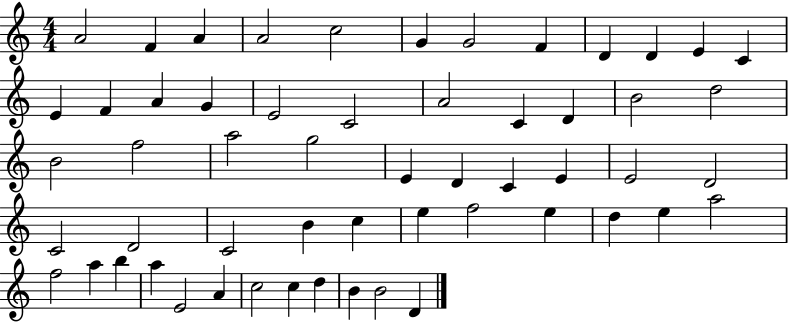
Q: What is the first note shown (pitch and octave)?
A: A4